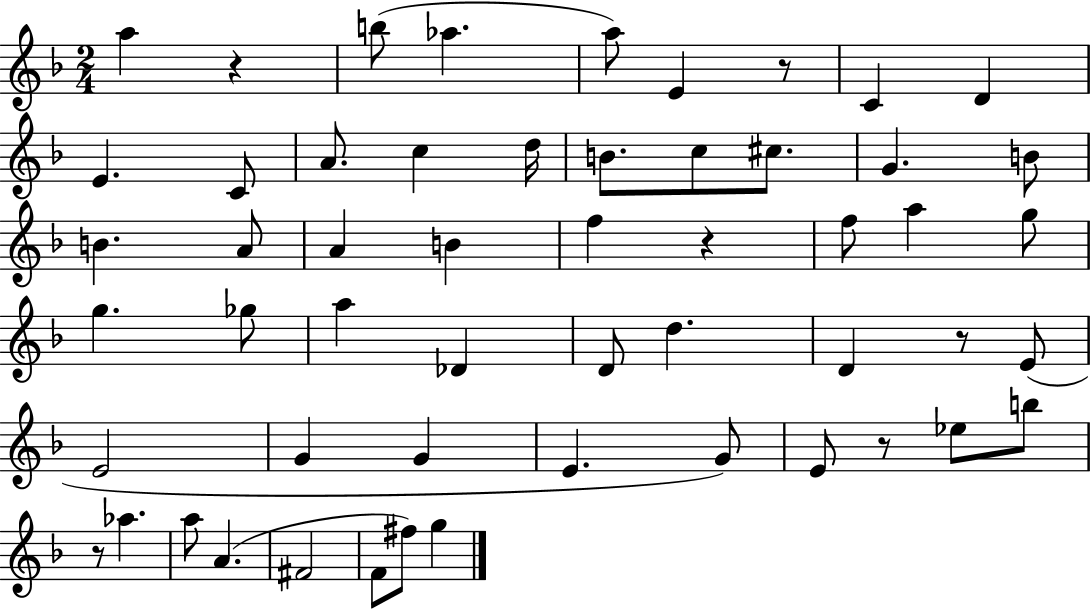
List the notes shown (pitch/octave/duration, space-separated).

A5/q R/q B5/e Ab5/q. A5/e E4/q R/e C4/q D4/q E4/q. C4/e A4/e. C5/q D5/s B4/e. C5/e C#5/e. G4/q. B4/e B4/q. A4/e A4/q B4/q F5/q R/q F5/e A5/q G5/e G5/q. Gb5/e A5/q Db4/q D4/e D5/q. D4/q R/e E4/e E4/h G4/q G4/q E4/q. G4/e E4/e R/e Eb5/e B5/e R/e Ab5/q. A5/e A4/q. F#4/h F4/e F#5/e G5/q